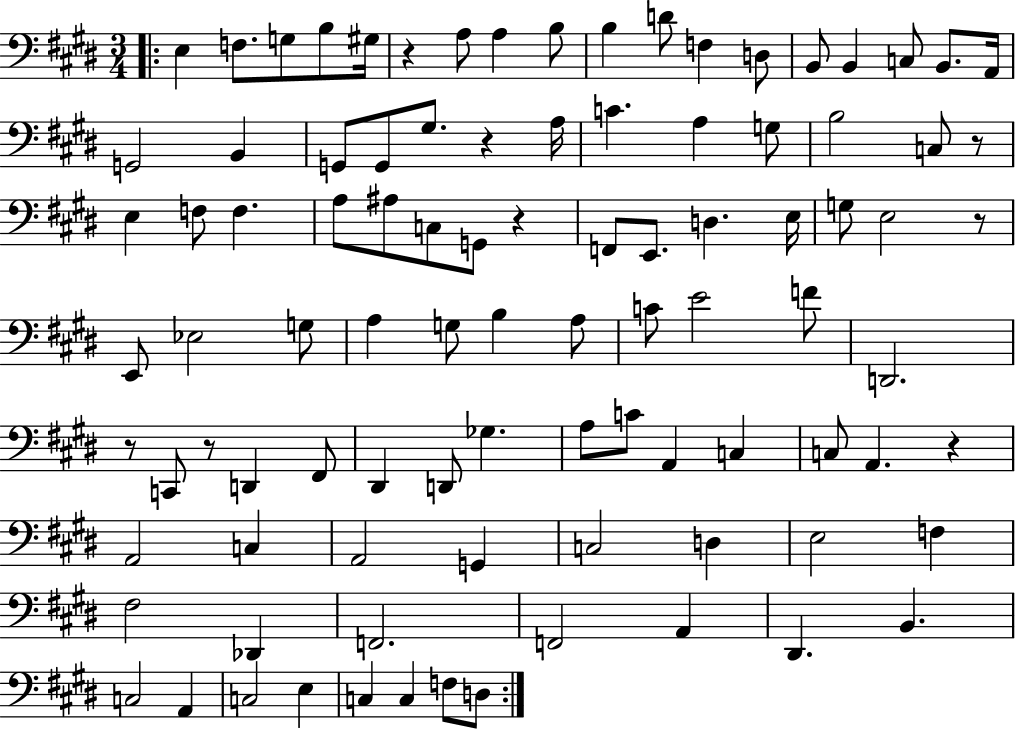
E3/q F3/e. G3/e B3/e G#3/s R/q A3/e A3/q B3/e B3/q D4/e F3/q D3/e B2/e B2/q C3/e B2/e. A2/s G2/h B2/q G2/e G2/e G#3/e. R/q A3/s C4/q. A3/q G3/e B3/h C3/e R/e E3/q F3/e F3/q. A3/e A#3/e C3/e G2/e R/q F2/e E2/e. D3/q. E3/s G3/e E3/h R/e E2/e Eb3/h G3/e A3/q G3/e B3/q A3/e C4/e E4/h F4/e D2/h. R/e C2/e R/e D2/q F#2/e D#2/q D2/e Gb3/q. A3/e C4/e A2/q C3/q C3/e A2/q. R/q A2/h C3/q A2/h G2/q C3/h D3/q E3/h F3/q F#3/h Db2/q F2/h. F2/h A2/q D#2/q. B2/q. C3/h A2/q C3/h E3/q C3/q C3/q F3/e D3/e